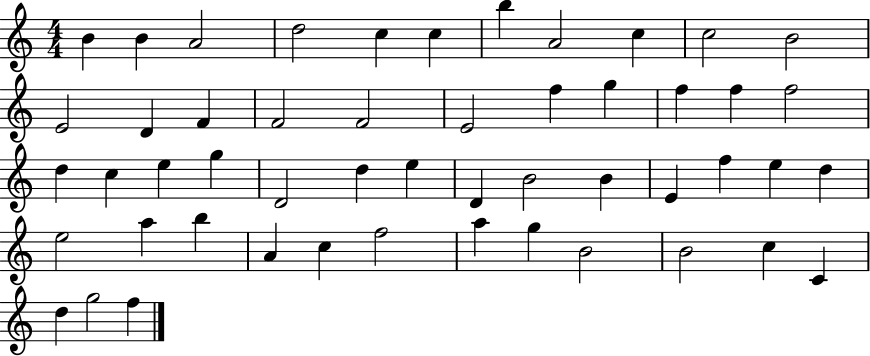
{
  \clef treble
  \numericTimeSignature
  \time 4/4
  \key c \major
  b'4 b'4 a'2 | d''2 c''4 c''4 | b''4 a'2 c''4 | c''2 b'2 | \break e'2 d'4 f'4 | f'2 f'2 | e'2 f''4 g''4 | f''4 f''4 f''2 | \break d''4 c''4 e''4 g''4 | d'2 d''4 e''4 | d'4 b'2 b'4 | e'4 f''4 e''4 d''4 | \break e''2 a''4 b''4 | a'4 c''4 f''2 | a''4 g''4 b'2 | b'2 c''4 c'4 | \break d''4 g''2 f''4 | \bar "|."
}